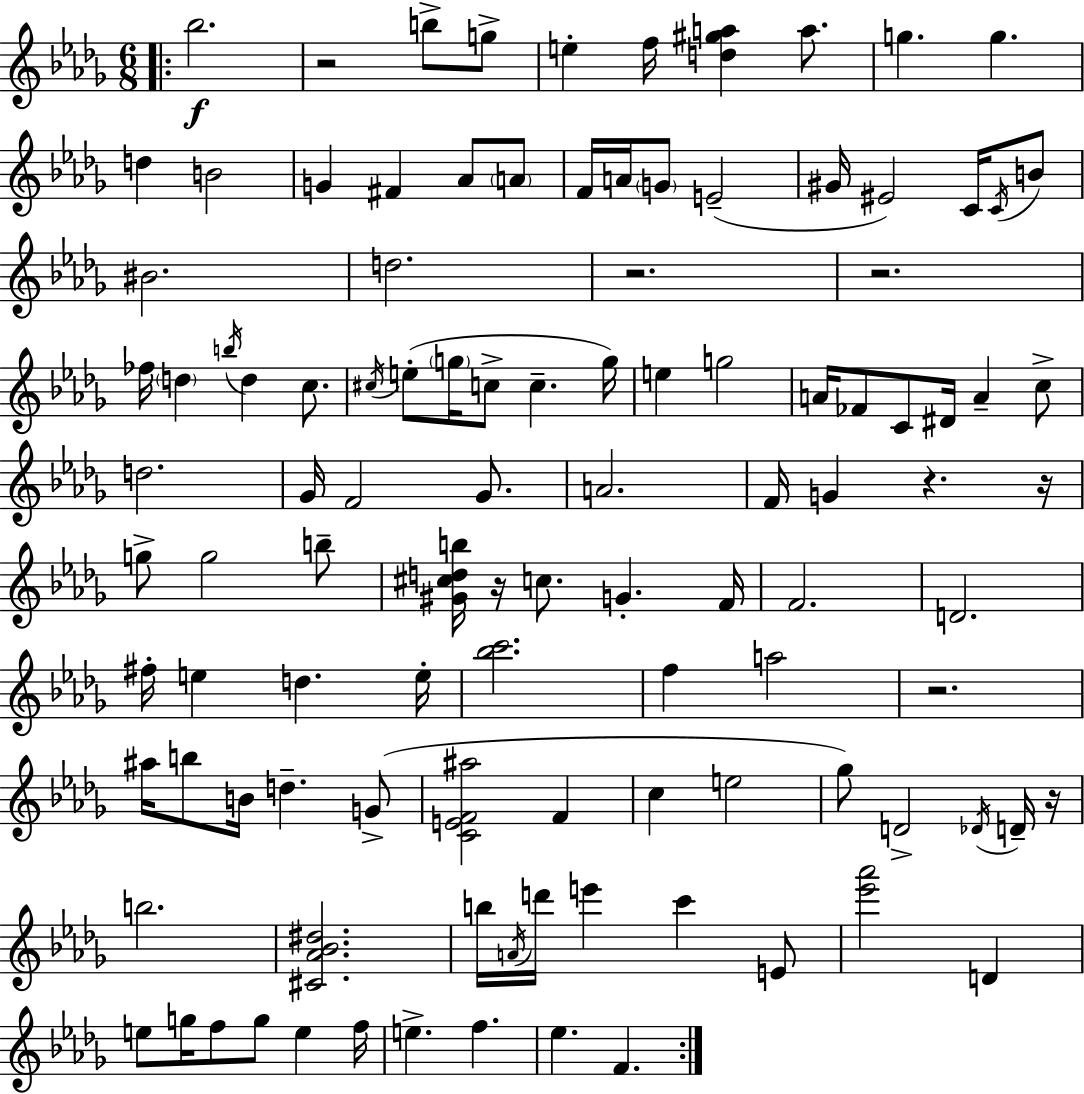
X:1
T:
M:6/8
L:1/8
K:Bbm
|: !f!b6 | z4 !accent!=b !accent!=g | .=e2 f/2 [=d^g=a]2 =a3/2 | =g3 =g3 |
=d2 =B4 | =G2 ^F2 A =A | F/2 =A/2 =G (!tenuto!=E4 | ^G/2 ^E4) C/2 {/C/2} =B |
^B6 | =d6 | z6 | z6 |
_f/2 =d2 {/=b/2} =d2 c3/2 | {/^c/2} (.=e =g/2 !accent!=c !tenuto!=c3 =g/2) | =e2 =g4 | =A/2 _F C ^D/2 !tenuto!=A2 !accent!c |
=d6 | G/2 F4 G3/2 | =A6 | F/2 =G2 z3 z/2 |
!accent!=g =g4 !tenuto!=b | [^G^c=d=b]/2 z/2 =c3/2 .=G3 F/2 | F6 | =D6 |
.^f/2 =e2 =d3 .=e/2 | [bc']6 | f2 =a4 | z6 |
^a/2 =b =B/2 !tenuto!=d3 (!accent!=G | [C=EF^a]4 F2 | c2 =e4 | g) !accent!=D4 {/_D/2} !tenuto!=D/2 z/2 |
=b6 | [^CAB^d]6 | =b/2 {/=A/2} =d'/2 =e'2 c'2 =E | [e'a']4 =D2 |
=e =g/2 f =g =e2 f/2 | !accent!=e3 f3 | e3 F3 :|